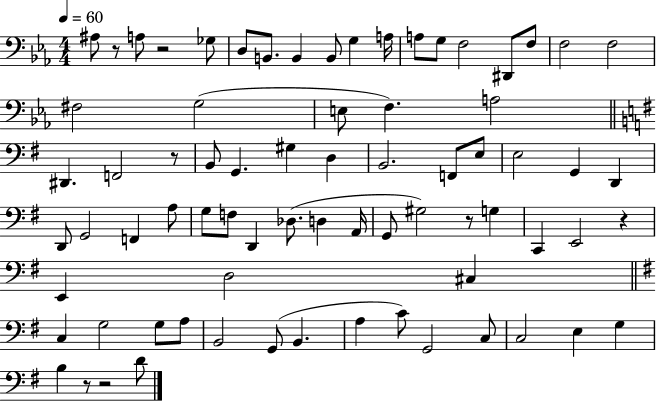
X:1
T:
M:4/4
L:1/8
Q:1/4=60
K:Eb clef=bass
^A, z =A, z4 _G, | D, =B,,3/2 =B,,2 =B,, G,2 =A,/2 | =A, G, F,4 ^D,, F, | F,4 F,4 |
^F,4 (G,4 | =E, F,3) =A,4 ||
K:Em clef=bass
^D,,3 =F,,4 z | B,, G,,3 ^G,2 D,2 | B,,6 =F,, E, | E,4 G,,2 D,,2 |
D,, G,,4 =F,,2 A, | G, =F, D,,2 (_D,3/2 =D,2 A,,/2 | G,, ^G,4) z =G,2 | C,,2 E,,4 z2 |
E,,2 D,4 ^C,2 ||
K:Em clef=bass
C,2 G,4 G, A, | B,,4 (G,, B,,3 | A,2 C) G,,4 C, | C,4 E,2 G,2 |
B,2 z z4 D |]